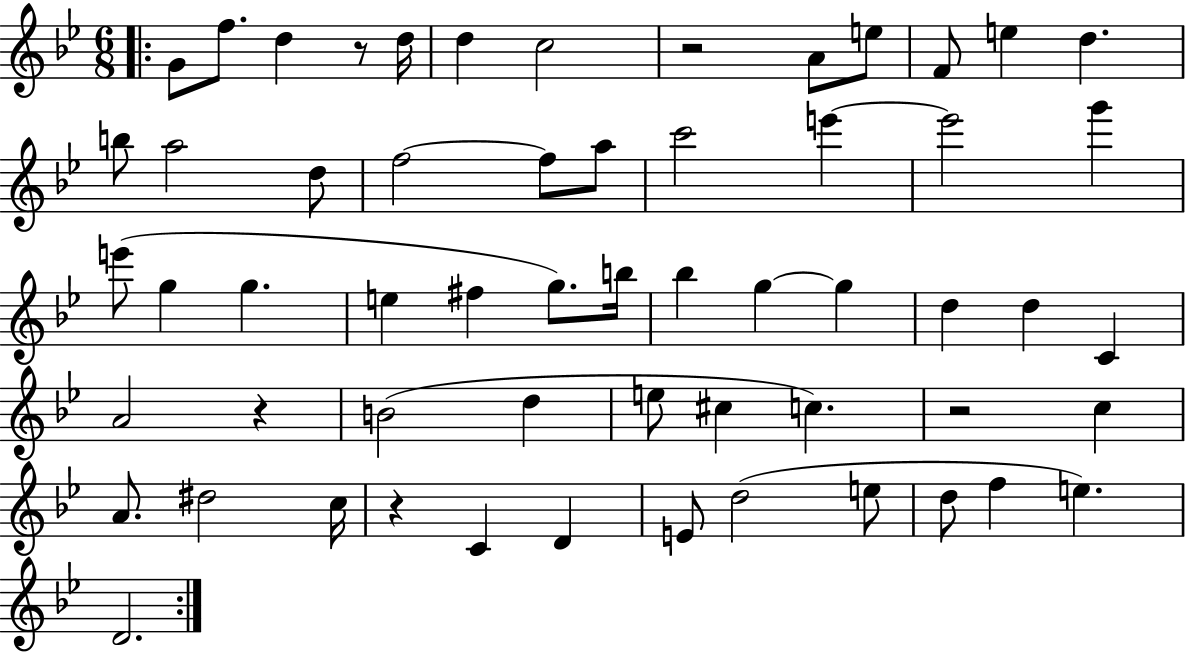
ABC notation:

X:1
T:
M:6/8
L:1/8
K:Bb
|: G f3/2 d2 z d/2 | d2 c4 | z4 A =e | F =e2 d3 |
=b a4 d | f4- f a | c'4 =e'2- | =e'4 g'2 |
(=e' g2 g3 | =e2 ^f2 g3/2) =b/2 | b2 g2- g2 | d2 d2 C2 |
A4 z2 | (=B4 d2 | =e ^c2 =c3) | z4 c2 |
A3/2 ^d4 c/2 | z2 C2 D2 | =E (d4 =e | d f2 =e3) |
D6 :|